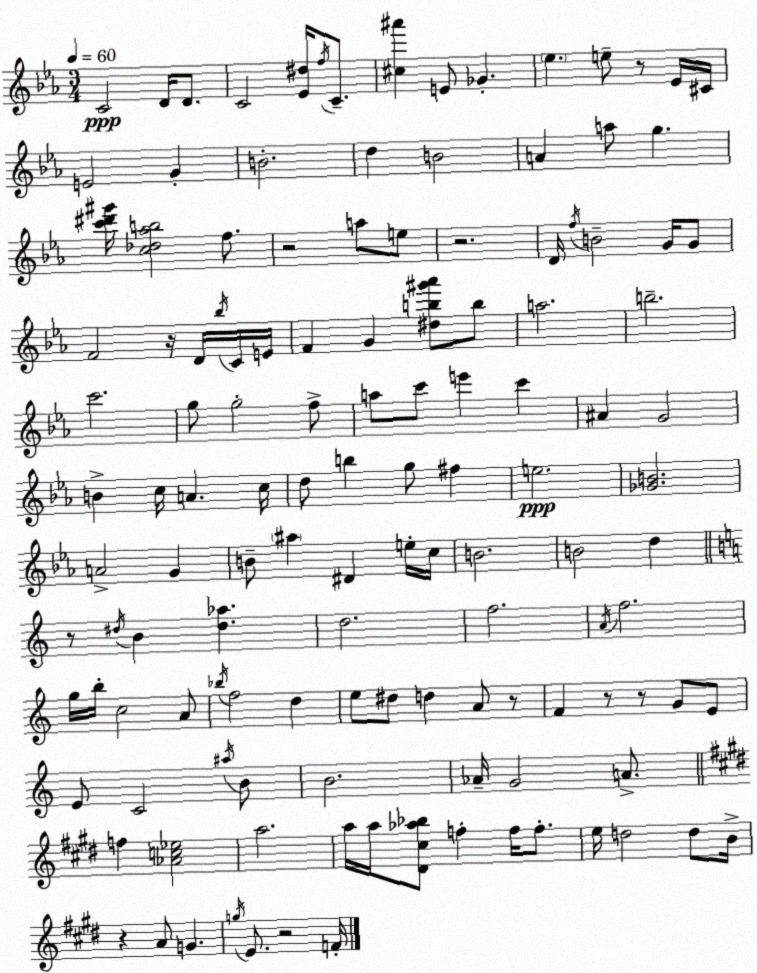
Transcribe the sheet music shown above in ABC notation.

X:1
T:
M:3/4
L:1/8
Q:1/4=60
K:Cm
!ppp!C4 D/2 D3/2 | C4 [E^d]/2 {/f/2} !tenuto!C3/2 | [^c^a']2 =E ._G3 | e3 !tenuto!=e z _E/2 ^C/2 |
=E4 .G2 | .=B6 | d2 =B4 | =A2 =a g3 |
[c'^d'^g']/2 [c_da=b]4 f3/2 | z4 =a =e | z6 | D/2 {/f/2} !tenuto!=B4 G/2 G |
F4 z/2 D/2 {/b/2} C/2 =E/2 | F2 G2 [^d=b^g'a'] =b | =a6 | !tenuto!=b6 |
c'6 | g .g4 !accent!f | =a c' =e'2 c'2 | ^A2 G4 |
!accent!=B2 c/2 =A3 c/2 | d =b2 g ^f2 | !ppp!=e6 | [_G=B]6 |
!accent!=A4 G2 | !tenuto!=B ^a2 ^D2 .=e/2 c/2 | =B6 | =B4 d2 ||
K:Am
z {/^d/2} B2 [^d_a]3 | d6 | f6 | {/A/2} f6 |
g/2 .b/2 c4 A | {/_b/2} f4 d2 | e ^d =d2 A z | F2 z z G E |
E C4 {/^a/2} B | B6 | !tenuto!_A/2 G4 !accent!=A3/2 ||
K:E
=f2 [_A=c_e]4 | a6 | a/2 a/2 [Dc_a_b] .=f2 =f/2 .=f3/2 | e/2 =d4 =d !accent!B/2 |
z2 A =G3 | {/=g/2} E3/2 z4 .=F/2 |]